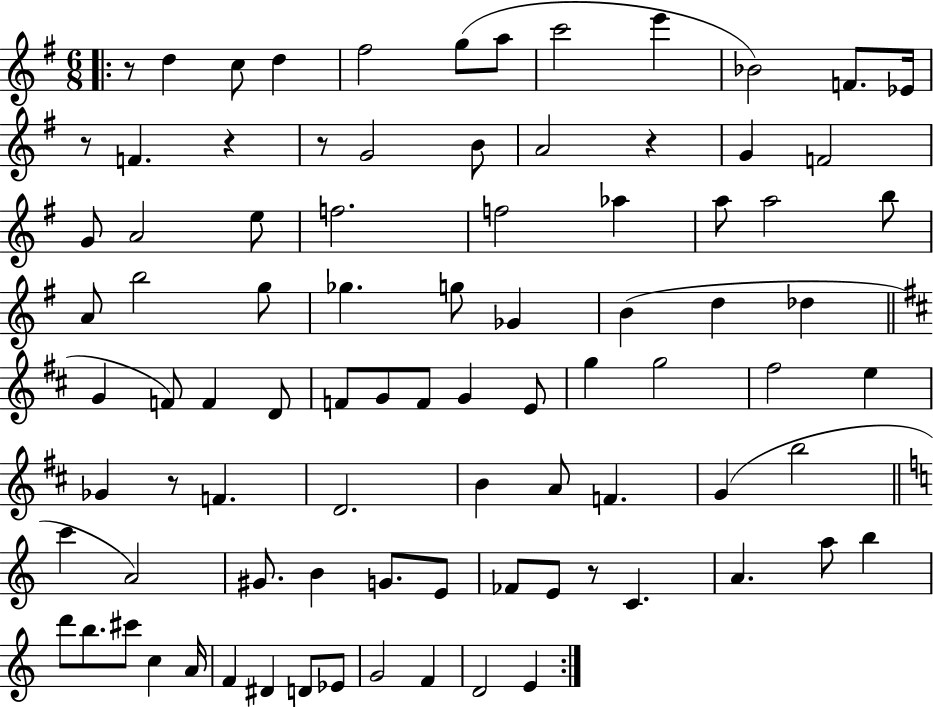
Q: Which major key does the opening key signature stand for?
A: G major